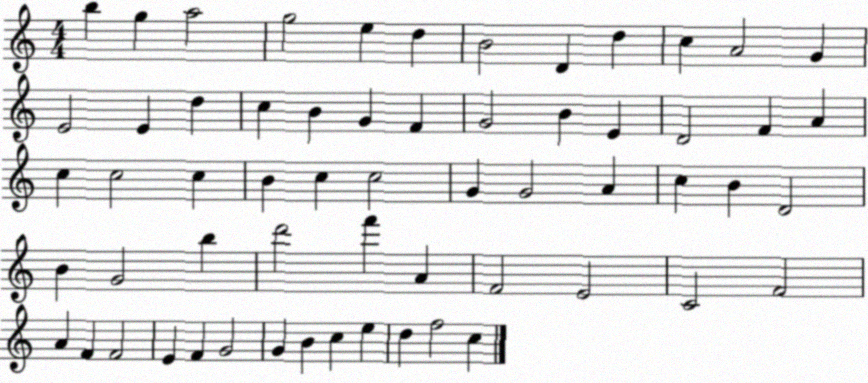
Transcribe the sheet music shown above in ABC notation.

X:1
T:
M:4/4
L:1/8
K:C
b2 g2 a4 | g4 e2 d2 | B4 D2 d2 | c2 A4 G2 |
E4 E2 d2 | c2 B2 G2 F2 | G4 B2 E2 | D4 F2 A2 |
c2 c4 c2 | B2 c2 c4 | G2 G4 A2 | c2 B2 D4 |
B2 G4 b2 | d'4 f'2 A2 | F4 E4 | C4 F4 |
A2 F2 F4 | E2 F2 G4 | G2 B2 c2 e2 | d2 f4 c2 |]